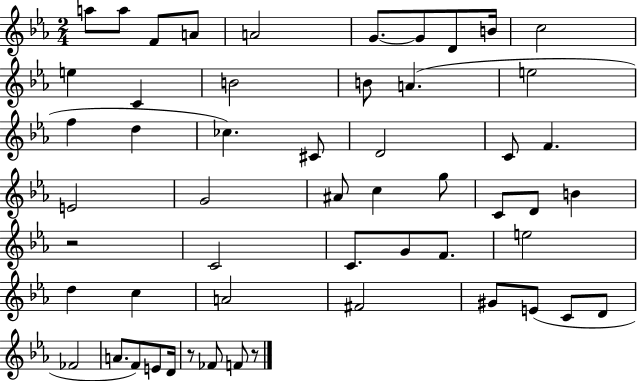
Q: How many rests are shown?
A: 3